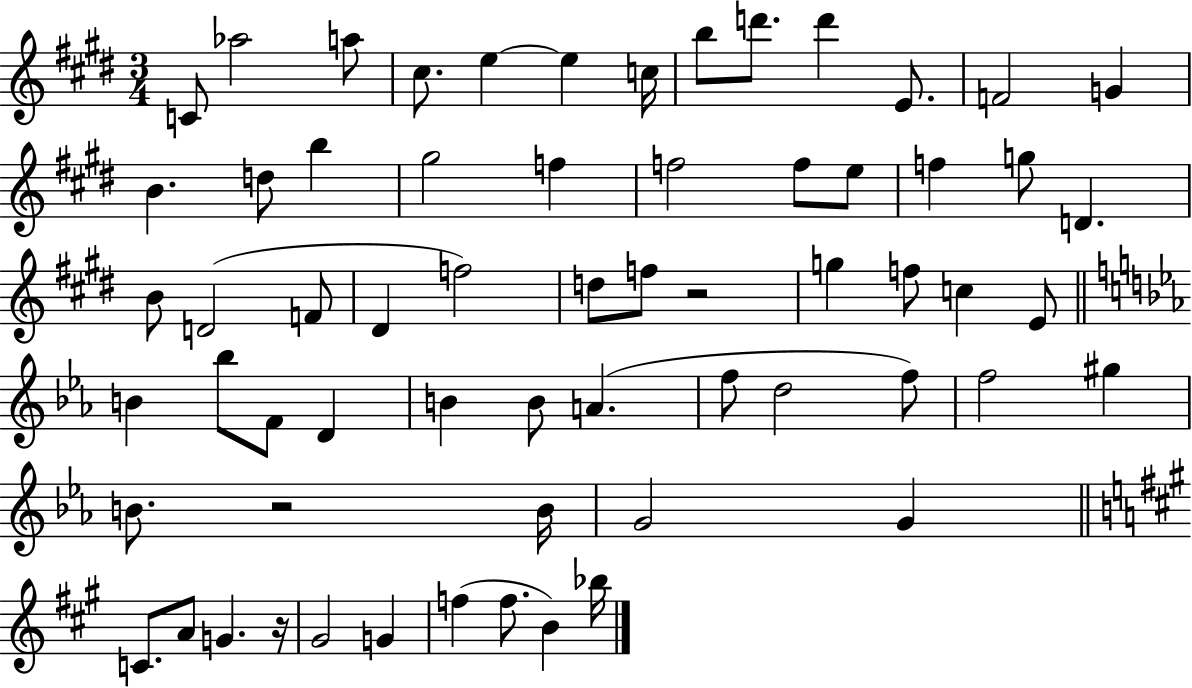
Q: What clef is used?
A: treble